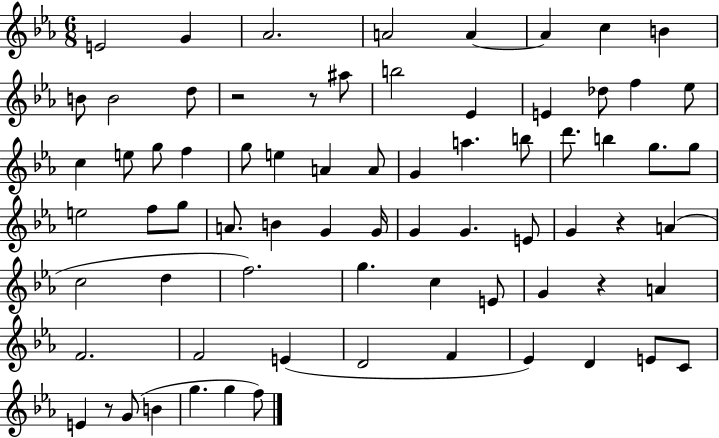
X:1
T:
M:6/8
L:1/8
K:Eb
=E4 G2 | A6 | =A4 =A2- | =A2 c2 =B2 |
=B =B4 d | z4 z ^a | =b4 E2 | =E2 _d f2 _e |
c2 =e g f2 | g =e2 =A2 =A | G2 =a3 =b | d'3/2 =b2 g3/2 g |
=e4 f g | =A3/2 =B2 G2 G/2 | G2 G3 =E | G2 z2 (=A2 |
c4 d2 | f6) | g3 c2 =E | G2 z2 =A2 |
F6 | F4 (=E2 | D4 F2 | E2) D2 =E C |
=E2 z (G =B2 | g3 g2 f) |]